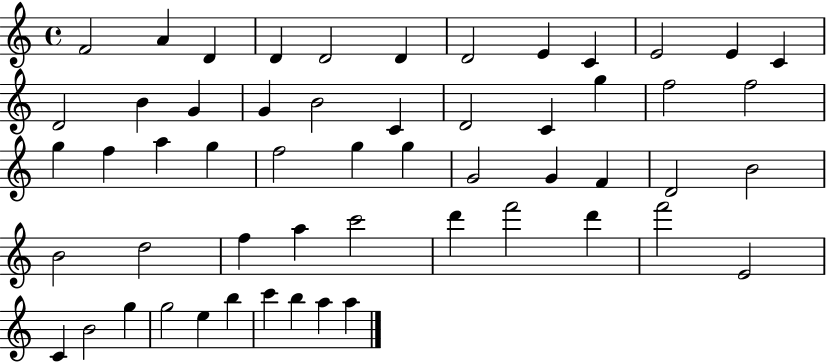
X:1
T:
M:C
L:1/8
K:C
F4 A2 D2 | D2 D4 D2 | D4 E2 C2 | E4 E2 C2 |
D4 B2 G2 | G2 B4 C2 | D4 C2 g2 | f4 f4 |
g2 f2 a2 g2 | f4 g2 g2 | G4 G2 F2 | D4 B4 |
B4 d4 | f2 a2 c'4 | d'2 f'4 d'2 | f'4 E4 |
C2 B4 g2 | g4 e2 b2 | c'2 b2 a2 a2 |]